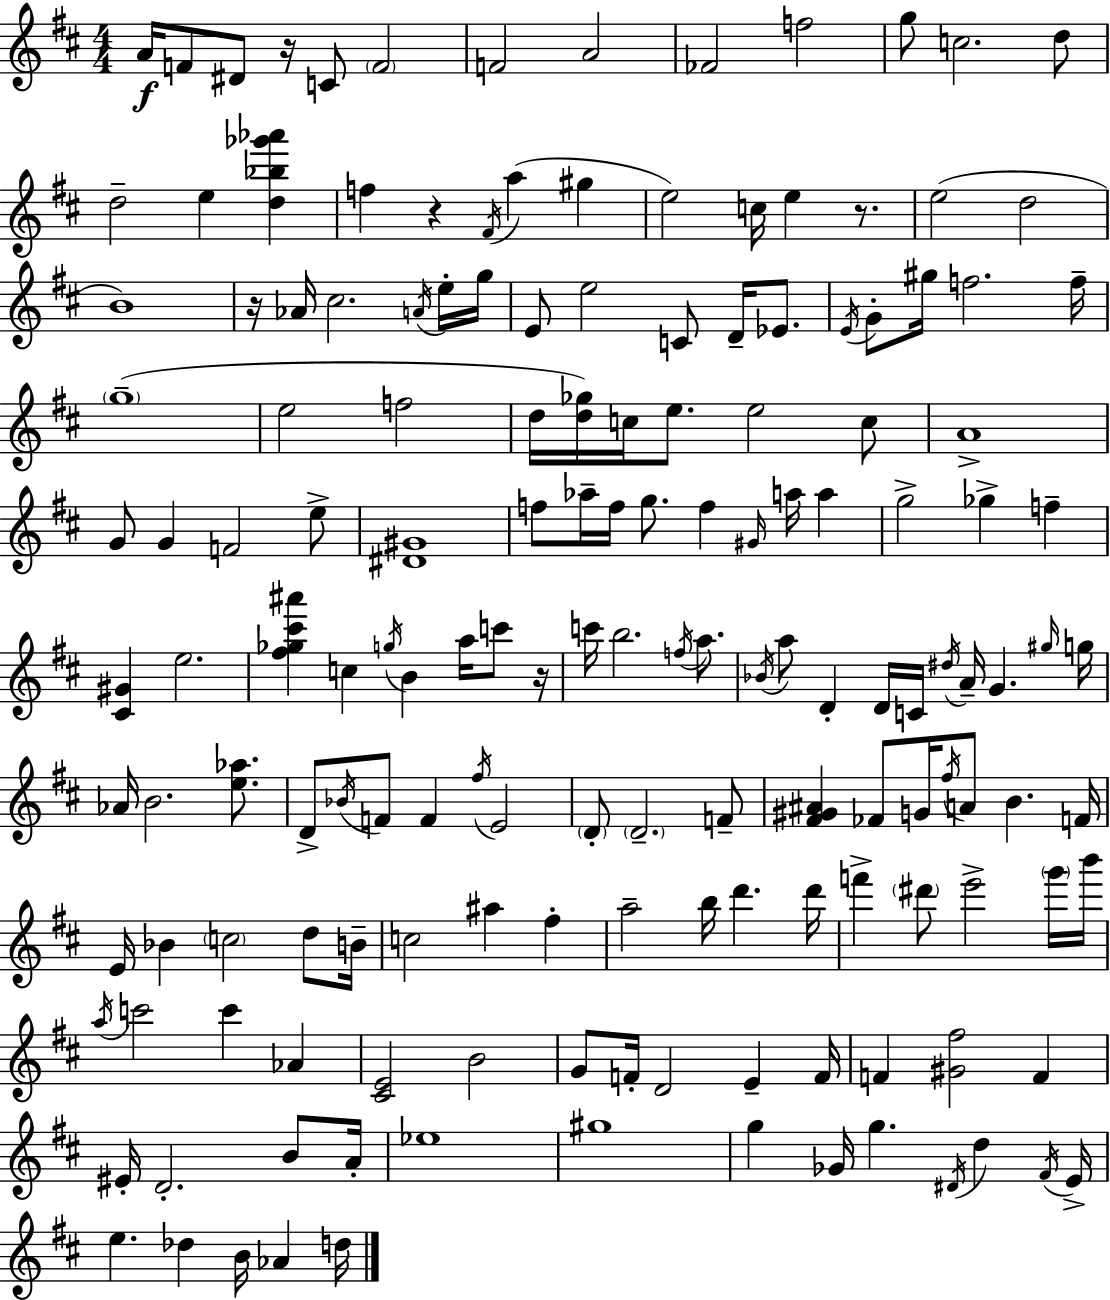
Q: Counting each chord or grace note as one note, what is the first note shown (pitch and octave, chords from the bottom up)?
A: A4